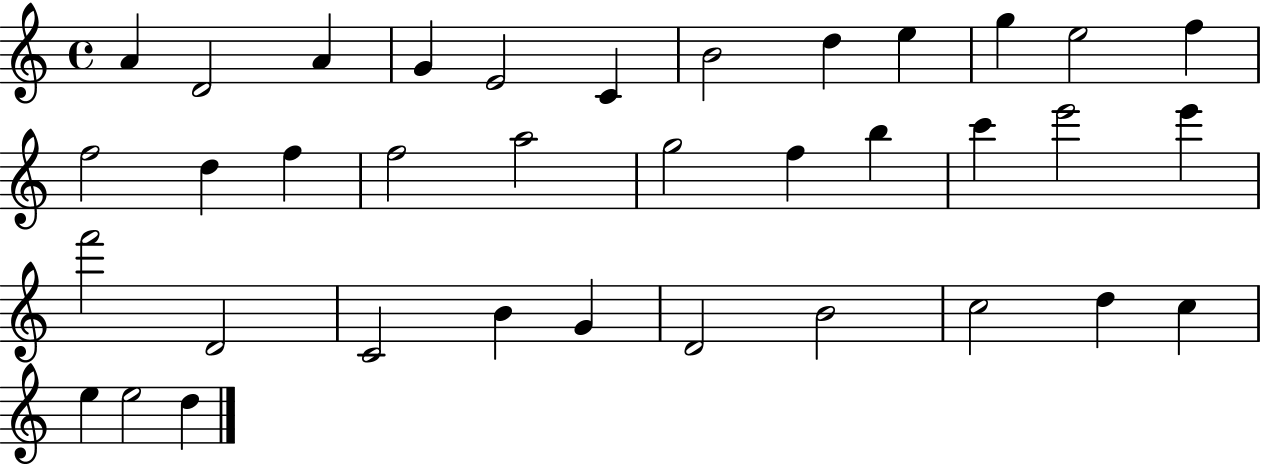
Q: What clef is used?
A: treble